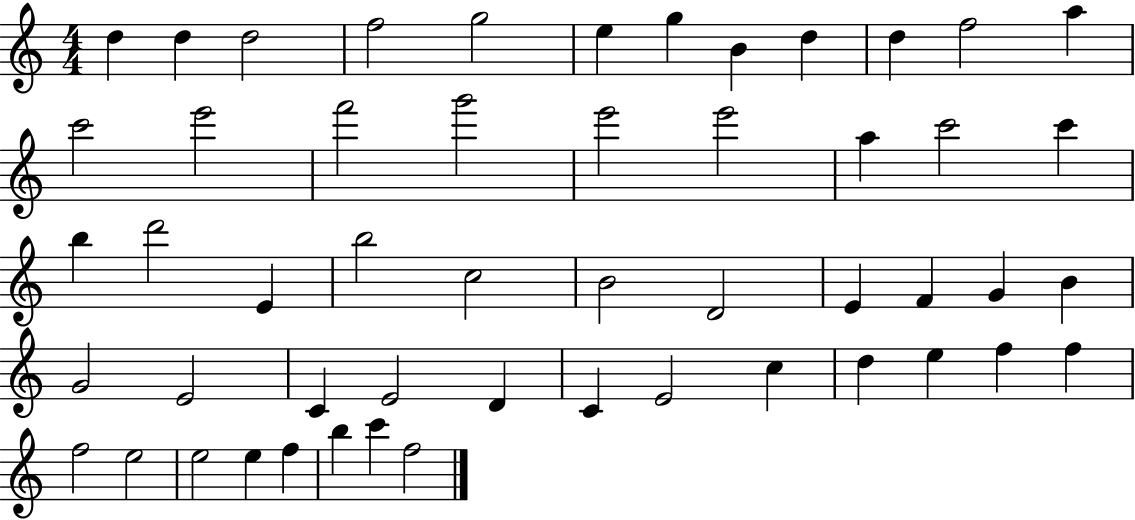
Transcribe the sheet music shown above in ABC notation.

X:1
T:
M:4/4
L:1/8
K:C
d2 d2 d4 | f4 g4 | e2 g2 B2 d2 | d2 f4 a2 |
c'4 e'4 | f'4 g'4 | e'4 e'4 | a2 c'4 c'2 |
b2 d'4 E2 | b4 c4 | B4 D4 | E2 F2 G2 B2 |
G4 E4 | C2 E4 D2 | C2 E4 c2 | d2 e2 f2 f2 |
f4 e4 | e4 e2 f2 | b2 c'2 f4 |]